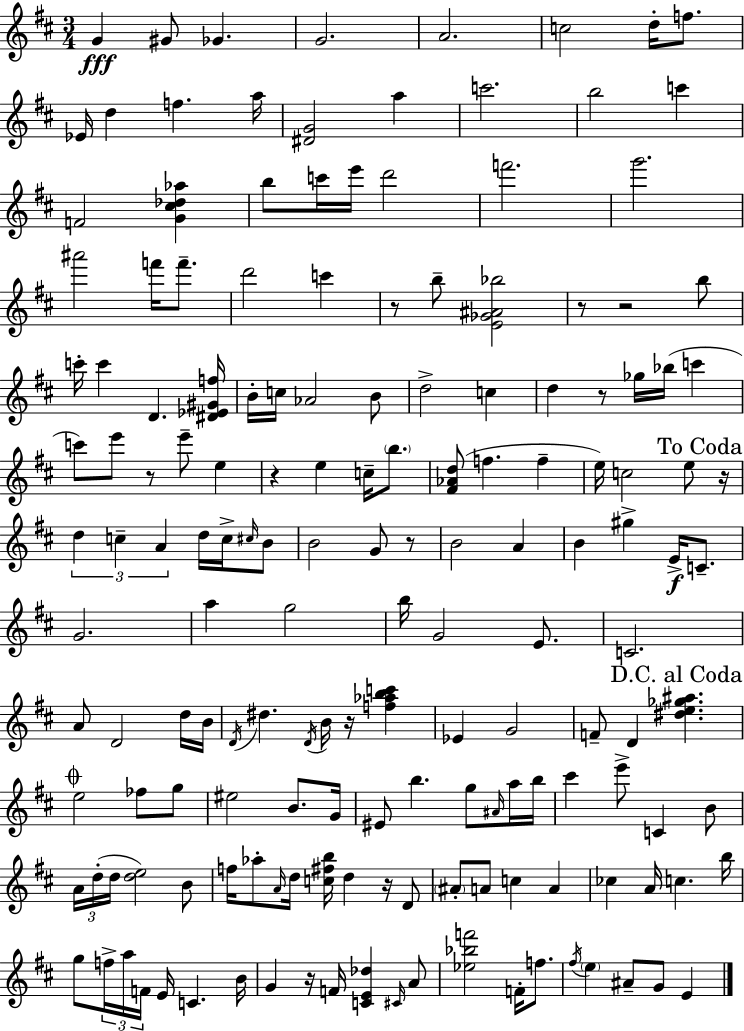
X:1
T:
M:3/4
L:1/8
K:D
!fff!G2 ^G _G3 | G6 | A6 | =c4 .d/2 =f3/2 |
_E/2 d2 =f3 a/2 | [^DG]4 a2 | =c'6 | b4 =c'2 |
=F4 [Gc_d_a]2 | b =c'/2 e'/2 d'4 | =f'6 | g'6 |
^a'4 =f'/2 !tenuto!=f'3/2 | d'4 =c'2 | z !tenuto!b [E_G^A_b]4 | z z4 b |
.=c'/2 =c'2 D3 [^D_E^G=f]/2 | .B/2 =c/2 _A4 B | !accent!d4 =c2 | d2 z _g/2 (_b/2 =c'2 |
=c') e' z !tenuto!e' e2 | z2 e2 !tenuto!=c/2 b3/2 | ([F_Ad] =f3 !tenuto!=f2 | e/2) =c4 e z/2 "^To Coda"|
(3d2 !tenuto!=c2 A2 d/2 !accent!=c/2 {^c/2} B | B4 G z | B4 A2 | B2 !accent!^g2 !f!!accent!E/2 !tenuto!=C3/2 |
G6 | a2 g4 | b/2 G4 E3/2 | =C6 |
A D4 d/2 B/2 | {/D/2} ^d3 {/=D/2} B/2 z/2 [=f_ab=c']2 | _E2 G4 | !tenuto!=F D2 [^de_g^a]3 "^D.C. al Coda"|
!coda!e4 _f g | ^e4 B3/2 G/2 | ^E b3 g {^A/2} =a/2 b/2 | c'2 !accent!e' =C2 B |
(3A/2 (.d/2 d/2 [de]4) B | =f/2 ._a {=A/2} d/2 [=c^fb]/2 d2 z/2 D | .^A =A =c2 =A2 | _c2 A/2 =c3 b/2 |
g (3!accent!=f/2 a/2 =F/2 E/2 =C3 B/2 | G2 z/2 =F/2 [=CE_d]2 {^C/2} A | [_e_b=f']4 .=F/2 =f3/2 | {/f/2} e2 !tenuto!^A G E2 |]